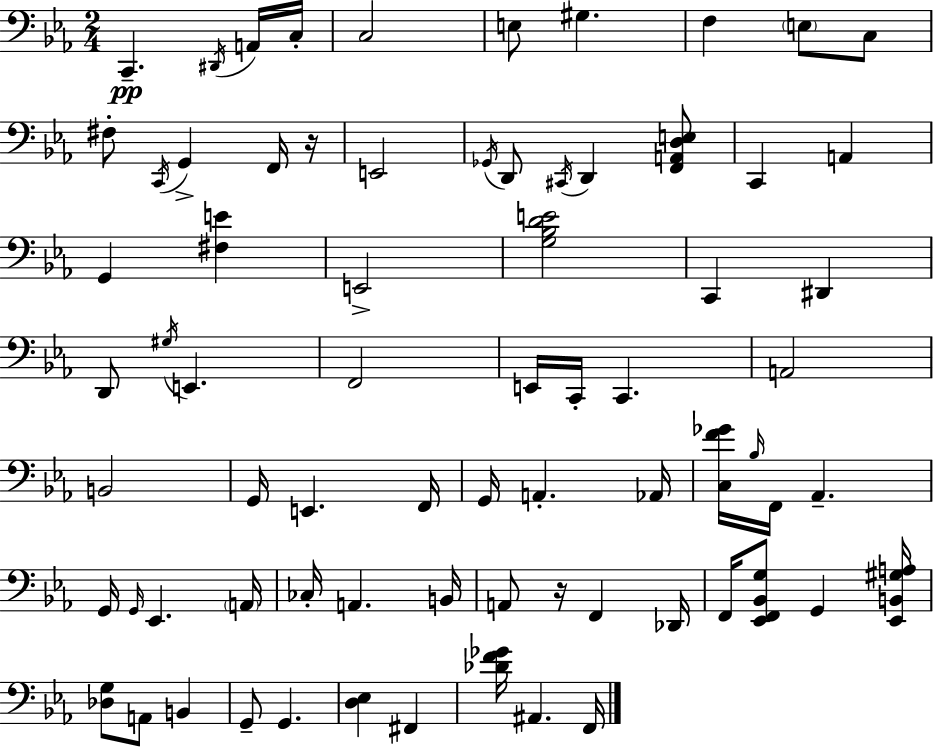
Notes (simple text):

C2/q. {D#2/s} A2/s C3/s C3/h E3/e G#3/q. F3/q E3/e C3/e F#3/e {C2/s} G2/q F2/s R/s E2/h {Gb2/s} D2/e {C#2/s} D2/q [F2,A2,D3,E3]/e C2/q A2/q G2/q [F#3,E4]/q E2/h [G3,Bb3,D4,E4]/h C2/q D#2/q D2/e {G#3/s} E2/q. F2/h E2/s C2/s C2/q. A2/h B2/h G2/s E2/q. F2/s G2/s A2/q. Ab2/s [C3,F4,Gb4]/s {Bb3/s} F2/s Ab2/q. G2/s {G2/s} Eb2/q. A2/s Cb3/s A2/q. B2/s A2/e R/s F2/q Db2/s F2/s [Eb2,F2,Bb2,G3]/e G2/q [Eb2,B2,G#3,A3]/s [Db3,G3]/e A2/e B2/q G2/e G2/q. [D3,Eb3]/q F#2/q [Db4,F4,Gb4]/s A#2/q. F2/s